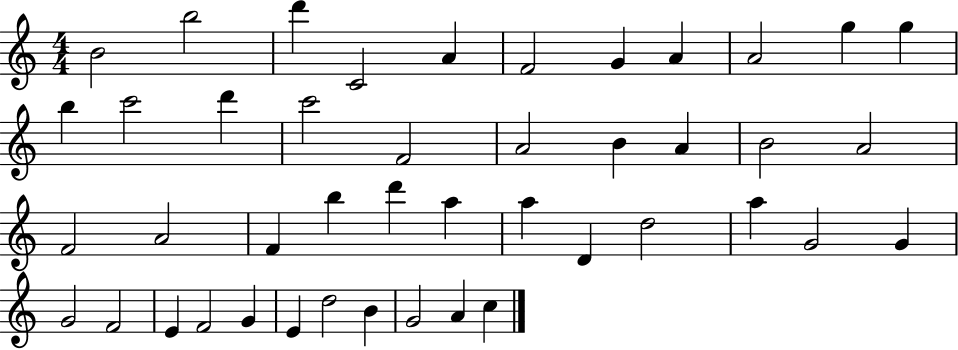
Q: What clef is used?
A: treble